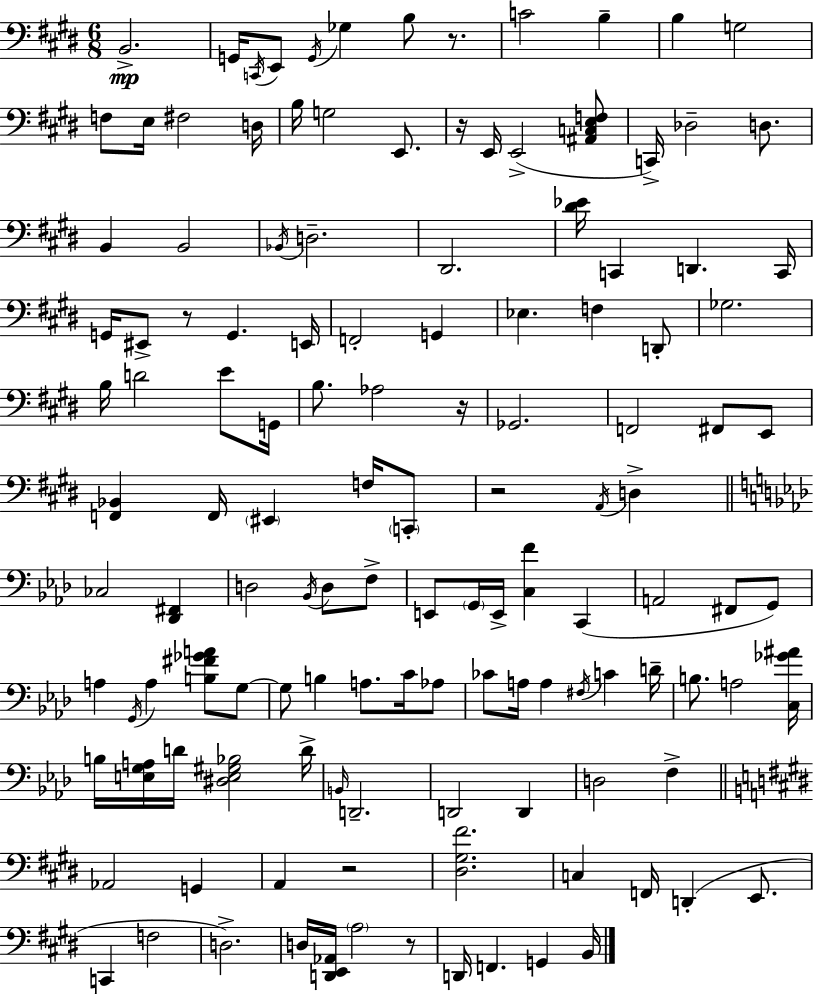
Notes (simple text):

B2/h. G2/s {C2/s} E2/e {G2/s} Gb3/q B3/e R/e. C4/h B3/q B3/q G3/h F3/e E3/s F#3/h D3/s B3/s G3/h E2/e. R/s E2/s E2/h [A#2,C3,E3,F3]/e C2/s Db3/h D3/e. B2/q B2/h {Bb2/s} D3/h. D#2/h. [D#4,Eb4]/s C2/q D2/q. C2/s G2/s E#2/e R/e G2/q. E2/s F2/h G2/q Eb3/q. F3/q D2/e Gb3/h. B3/s D4/h E4/e G2/s B3/e. Ab3/h R/s Gb2/h. F2/h F#2/e E2/e [F2,Bb2]/q F2/s E#2/q F3/s C2/e R/h {A2/s} D3/q Cb3/h [Db2,F#2]/q D3/h {Bb2/s} D3/e F3/e E2/e G2/s E2/s [C3,F4]/q C2/q A2/h F#2/e G2/e A3/q {G2/s} A3/q [B3,F#4,Gb4,A4]/e G3/e G3/e B3/q A3/e. C4/s Ab3/e Cb4/e A3/s A3/q {F#3/s} C4/q D4/s B3/e. A3/h [C3,Gb4,A#4]/s B3/s [E3,G3,A3]/s D4/s [D#3,E3,G#3,Bb3]/h D4/s {B2/s} D2/h. D2/h D2/q D3/h F3/q Ab2/h G2/q A2/q R/h [D#3,G#3,F#4]/h. C3/q F2/s D2/q E2/e. C2/q F3/h D3/h. D3/s [D2,E2,Ab2]/s A3/h R/e D2/s F2/q. G2/q B2/s